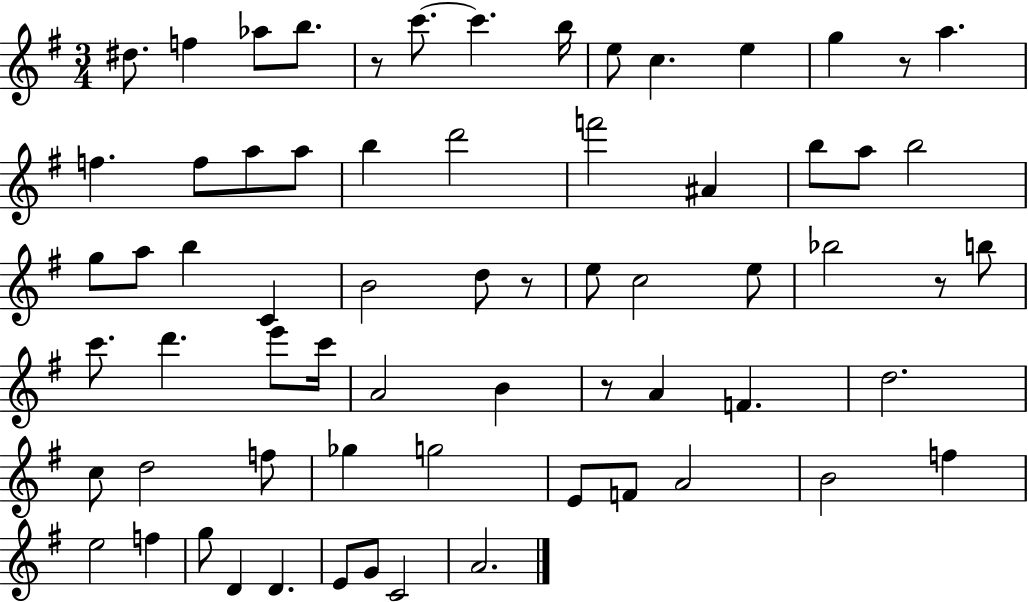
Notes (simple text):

D#5/e. F5/q Ab5/e B5/e. R/e C6/e. C6/q. B5/s E5/e C5/q. E5/q G5/q R/e A5/q. F5/q. F5/e A5/e A5/e B5/q D6/h F6/h A#4/q B5/e A5/e B5/h G5/e A5/e B5/q C4/q B4/h D5/e R/e E5/e C5/h E5/e Bb5/h R/e B5/e C6/e. D6/q. E6/e C6/s A4/h B4/q R/e A4/q F4/q. D5/h. C5/e D5/h F5/e Gb5/q G5/h E4/e F4/e A4/h B4/h F5/q E5/h F5/q G5/e D4/q D4/q. E4/e G4/e C4/h A4/h.